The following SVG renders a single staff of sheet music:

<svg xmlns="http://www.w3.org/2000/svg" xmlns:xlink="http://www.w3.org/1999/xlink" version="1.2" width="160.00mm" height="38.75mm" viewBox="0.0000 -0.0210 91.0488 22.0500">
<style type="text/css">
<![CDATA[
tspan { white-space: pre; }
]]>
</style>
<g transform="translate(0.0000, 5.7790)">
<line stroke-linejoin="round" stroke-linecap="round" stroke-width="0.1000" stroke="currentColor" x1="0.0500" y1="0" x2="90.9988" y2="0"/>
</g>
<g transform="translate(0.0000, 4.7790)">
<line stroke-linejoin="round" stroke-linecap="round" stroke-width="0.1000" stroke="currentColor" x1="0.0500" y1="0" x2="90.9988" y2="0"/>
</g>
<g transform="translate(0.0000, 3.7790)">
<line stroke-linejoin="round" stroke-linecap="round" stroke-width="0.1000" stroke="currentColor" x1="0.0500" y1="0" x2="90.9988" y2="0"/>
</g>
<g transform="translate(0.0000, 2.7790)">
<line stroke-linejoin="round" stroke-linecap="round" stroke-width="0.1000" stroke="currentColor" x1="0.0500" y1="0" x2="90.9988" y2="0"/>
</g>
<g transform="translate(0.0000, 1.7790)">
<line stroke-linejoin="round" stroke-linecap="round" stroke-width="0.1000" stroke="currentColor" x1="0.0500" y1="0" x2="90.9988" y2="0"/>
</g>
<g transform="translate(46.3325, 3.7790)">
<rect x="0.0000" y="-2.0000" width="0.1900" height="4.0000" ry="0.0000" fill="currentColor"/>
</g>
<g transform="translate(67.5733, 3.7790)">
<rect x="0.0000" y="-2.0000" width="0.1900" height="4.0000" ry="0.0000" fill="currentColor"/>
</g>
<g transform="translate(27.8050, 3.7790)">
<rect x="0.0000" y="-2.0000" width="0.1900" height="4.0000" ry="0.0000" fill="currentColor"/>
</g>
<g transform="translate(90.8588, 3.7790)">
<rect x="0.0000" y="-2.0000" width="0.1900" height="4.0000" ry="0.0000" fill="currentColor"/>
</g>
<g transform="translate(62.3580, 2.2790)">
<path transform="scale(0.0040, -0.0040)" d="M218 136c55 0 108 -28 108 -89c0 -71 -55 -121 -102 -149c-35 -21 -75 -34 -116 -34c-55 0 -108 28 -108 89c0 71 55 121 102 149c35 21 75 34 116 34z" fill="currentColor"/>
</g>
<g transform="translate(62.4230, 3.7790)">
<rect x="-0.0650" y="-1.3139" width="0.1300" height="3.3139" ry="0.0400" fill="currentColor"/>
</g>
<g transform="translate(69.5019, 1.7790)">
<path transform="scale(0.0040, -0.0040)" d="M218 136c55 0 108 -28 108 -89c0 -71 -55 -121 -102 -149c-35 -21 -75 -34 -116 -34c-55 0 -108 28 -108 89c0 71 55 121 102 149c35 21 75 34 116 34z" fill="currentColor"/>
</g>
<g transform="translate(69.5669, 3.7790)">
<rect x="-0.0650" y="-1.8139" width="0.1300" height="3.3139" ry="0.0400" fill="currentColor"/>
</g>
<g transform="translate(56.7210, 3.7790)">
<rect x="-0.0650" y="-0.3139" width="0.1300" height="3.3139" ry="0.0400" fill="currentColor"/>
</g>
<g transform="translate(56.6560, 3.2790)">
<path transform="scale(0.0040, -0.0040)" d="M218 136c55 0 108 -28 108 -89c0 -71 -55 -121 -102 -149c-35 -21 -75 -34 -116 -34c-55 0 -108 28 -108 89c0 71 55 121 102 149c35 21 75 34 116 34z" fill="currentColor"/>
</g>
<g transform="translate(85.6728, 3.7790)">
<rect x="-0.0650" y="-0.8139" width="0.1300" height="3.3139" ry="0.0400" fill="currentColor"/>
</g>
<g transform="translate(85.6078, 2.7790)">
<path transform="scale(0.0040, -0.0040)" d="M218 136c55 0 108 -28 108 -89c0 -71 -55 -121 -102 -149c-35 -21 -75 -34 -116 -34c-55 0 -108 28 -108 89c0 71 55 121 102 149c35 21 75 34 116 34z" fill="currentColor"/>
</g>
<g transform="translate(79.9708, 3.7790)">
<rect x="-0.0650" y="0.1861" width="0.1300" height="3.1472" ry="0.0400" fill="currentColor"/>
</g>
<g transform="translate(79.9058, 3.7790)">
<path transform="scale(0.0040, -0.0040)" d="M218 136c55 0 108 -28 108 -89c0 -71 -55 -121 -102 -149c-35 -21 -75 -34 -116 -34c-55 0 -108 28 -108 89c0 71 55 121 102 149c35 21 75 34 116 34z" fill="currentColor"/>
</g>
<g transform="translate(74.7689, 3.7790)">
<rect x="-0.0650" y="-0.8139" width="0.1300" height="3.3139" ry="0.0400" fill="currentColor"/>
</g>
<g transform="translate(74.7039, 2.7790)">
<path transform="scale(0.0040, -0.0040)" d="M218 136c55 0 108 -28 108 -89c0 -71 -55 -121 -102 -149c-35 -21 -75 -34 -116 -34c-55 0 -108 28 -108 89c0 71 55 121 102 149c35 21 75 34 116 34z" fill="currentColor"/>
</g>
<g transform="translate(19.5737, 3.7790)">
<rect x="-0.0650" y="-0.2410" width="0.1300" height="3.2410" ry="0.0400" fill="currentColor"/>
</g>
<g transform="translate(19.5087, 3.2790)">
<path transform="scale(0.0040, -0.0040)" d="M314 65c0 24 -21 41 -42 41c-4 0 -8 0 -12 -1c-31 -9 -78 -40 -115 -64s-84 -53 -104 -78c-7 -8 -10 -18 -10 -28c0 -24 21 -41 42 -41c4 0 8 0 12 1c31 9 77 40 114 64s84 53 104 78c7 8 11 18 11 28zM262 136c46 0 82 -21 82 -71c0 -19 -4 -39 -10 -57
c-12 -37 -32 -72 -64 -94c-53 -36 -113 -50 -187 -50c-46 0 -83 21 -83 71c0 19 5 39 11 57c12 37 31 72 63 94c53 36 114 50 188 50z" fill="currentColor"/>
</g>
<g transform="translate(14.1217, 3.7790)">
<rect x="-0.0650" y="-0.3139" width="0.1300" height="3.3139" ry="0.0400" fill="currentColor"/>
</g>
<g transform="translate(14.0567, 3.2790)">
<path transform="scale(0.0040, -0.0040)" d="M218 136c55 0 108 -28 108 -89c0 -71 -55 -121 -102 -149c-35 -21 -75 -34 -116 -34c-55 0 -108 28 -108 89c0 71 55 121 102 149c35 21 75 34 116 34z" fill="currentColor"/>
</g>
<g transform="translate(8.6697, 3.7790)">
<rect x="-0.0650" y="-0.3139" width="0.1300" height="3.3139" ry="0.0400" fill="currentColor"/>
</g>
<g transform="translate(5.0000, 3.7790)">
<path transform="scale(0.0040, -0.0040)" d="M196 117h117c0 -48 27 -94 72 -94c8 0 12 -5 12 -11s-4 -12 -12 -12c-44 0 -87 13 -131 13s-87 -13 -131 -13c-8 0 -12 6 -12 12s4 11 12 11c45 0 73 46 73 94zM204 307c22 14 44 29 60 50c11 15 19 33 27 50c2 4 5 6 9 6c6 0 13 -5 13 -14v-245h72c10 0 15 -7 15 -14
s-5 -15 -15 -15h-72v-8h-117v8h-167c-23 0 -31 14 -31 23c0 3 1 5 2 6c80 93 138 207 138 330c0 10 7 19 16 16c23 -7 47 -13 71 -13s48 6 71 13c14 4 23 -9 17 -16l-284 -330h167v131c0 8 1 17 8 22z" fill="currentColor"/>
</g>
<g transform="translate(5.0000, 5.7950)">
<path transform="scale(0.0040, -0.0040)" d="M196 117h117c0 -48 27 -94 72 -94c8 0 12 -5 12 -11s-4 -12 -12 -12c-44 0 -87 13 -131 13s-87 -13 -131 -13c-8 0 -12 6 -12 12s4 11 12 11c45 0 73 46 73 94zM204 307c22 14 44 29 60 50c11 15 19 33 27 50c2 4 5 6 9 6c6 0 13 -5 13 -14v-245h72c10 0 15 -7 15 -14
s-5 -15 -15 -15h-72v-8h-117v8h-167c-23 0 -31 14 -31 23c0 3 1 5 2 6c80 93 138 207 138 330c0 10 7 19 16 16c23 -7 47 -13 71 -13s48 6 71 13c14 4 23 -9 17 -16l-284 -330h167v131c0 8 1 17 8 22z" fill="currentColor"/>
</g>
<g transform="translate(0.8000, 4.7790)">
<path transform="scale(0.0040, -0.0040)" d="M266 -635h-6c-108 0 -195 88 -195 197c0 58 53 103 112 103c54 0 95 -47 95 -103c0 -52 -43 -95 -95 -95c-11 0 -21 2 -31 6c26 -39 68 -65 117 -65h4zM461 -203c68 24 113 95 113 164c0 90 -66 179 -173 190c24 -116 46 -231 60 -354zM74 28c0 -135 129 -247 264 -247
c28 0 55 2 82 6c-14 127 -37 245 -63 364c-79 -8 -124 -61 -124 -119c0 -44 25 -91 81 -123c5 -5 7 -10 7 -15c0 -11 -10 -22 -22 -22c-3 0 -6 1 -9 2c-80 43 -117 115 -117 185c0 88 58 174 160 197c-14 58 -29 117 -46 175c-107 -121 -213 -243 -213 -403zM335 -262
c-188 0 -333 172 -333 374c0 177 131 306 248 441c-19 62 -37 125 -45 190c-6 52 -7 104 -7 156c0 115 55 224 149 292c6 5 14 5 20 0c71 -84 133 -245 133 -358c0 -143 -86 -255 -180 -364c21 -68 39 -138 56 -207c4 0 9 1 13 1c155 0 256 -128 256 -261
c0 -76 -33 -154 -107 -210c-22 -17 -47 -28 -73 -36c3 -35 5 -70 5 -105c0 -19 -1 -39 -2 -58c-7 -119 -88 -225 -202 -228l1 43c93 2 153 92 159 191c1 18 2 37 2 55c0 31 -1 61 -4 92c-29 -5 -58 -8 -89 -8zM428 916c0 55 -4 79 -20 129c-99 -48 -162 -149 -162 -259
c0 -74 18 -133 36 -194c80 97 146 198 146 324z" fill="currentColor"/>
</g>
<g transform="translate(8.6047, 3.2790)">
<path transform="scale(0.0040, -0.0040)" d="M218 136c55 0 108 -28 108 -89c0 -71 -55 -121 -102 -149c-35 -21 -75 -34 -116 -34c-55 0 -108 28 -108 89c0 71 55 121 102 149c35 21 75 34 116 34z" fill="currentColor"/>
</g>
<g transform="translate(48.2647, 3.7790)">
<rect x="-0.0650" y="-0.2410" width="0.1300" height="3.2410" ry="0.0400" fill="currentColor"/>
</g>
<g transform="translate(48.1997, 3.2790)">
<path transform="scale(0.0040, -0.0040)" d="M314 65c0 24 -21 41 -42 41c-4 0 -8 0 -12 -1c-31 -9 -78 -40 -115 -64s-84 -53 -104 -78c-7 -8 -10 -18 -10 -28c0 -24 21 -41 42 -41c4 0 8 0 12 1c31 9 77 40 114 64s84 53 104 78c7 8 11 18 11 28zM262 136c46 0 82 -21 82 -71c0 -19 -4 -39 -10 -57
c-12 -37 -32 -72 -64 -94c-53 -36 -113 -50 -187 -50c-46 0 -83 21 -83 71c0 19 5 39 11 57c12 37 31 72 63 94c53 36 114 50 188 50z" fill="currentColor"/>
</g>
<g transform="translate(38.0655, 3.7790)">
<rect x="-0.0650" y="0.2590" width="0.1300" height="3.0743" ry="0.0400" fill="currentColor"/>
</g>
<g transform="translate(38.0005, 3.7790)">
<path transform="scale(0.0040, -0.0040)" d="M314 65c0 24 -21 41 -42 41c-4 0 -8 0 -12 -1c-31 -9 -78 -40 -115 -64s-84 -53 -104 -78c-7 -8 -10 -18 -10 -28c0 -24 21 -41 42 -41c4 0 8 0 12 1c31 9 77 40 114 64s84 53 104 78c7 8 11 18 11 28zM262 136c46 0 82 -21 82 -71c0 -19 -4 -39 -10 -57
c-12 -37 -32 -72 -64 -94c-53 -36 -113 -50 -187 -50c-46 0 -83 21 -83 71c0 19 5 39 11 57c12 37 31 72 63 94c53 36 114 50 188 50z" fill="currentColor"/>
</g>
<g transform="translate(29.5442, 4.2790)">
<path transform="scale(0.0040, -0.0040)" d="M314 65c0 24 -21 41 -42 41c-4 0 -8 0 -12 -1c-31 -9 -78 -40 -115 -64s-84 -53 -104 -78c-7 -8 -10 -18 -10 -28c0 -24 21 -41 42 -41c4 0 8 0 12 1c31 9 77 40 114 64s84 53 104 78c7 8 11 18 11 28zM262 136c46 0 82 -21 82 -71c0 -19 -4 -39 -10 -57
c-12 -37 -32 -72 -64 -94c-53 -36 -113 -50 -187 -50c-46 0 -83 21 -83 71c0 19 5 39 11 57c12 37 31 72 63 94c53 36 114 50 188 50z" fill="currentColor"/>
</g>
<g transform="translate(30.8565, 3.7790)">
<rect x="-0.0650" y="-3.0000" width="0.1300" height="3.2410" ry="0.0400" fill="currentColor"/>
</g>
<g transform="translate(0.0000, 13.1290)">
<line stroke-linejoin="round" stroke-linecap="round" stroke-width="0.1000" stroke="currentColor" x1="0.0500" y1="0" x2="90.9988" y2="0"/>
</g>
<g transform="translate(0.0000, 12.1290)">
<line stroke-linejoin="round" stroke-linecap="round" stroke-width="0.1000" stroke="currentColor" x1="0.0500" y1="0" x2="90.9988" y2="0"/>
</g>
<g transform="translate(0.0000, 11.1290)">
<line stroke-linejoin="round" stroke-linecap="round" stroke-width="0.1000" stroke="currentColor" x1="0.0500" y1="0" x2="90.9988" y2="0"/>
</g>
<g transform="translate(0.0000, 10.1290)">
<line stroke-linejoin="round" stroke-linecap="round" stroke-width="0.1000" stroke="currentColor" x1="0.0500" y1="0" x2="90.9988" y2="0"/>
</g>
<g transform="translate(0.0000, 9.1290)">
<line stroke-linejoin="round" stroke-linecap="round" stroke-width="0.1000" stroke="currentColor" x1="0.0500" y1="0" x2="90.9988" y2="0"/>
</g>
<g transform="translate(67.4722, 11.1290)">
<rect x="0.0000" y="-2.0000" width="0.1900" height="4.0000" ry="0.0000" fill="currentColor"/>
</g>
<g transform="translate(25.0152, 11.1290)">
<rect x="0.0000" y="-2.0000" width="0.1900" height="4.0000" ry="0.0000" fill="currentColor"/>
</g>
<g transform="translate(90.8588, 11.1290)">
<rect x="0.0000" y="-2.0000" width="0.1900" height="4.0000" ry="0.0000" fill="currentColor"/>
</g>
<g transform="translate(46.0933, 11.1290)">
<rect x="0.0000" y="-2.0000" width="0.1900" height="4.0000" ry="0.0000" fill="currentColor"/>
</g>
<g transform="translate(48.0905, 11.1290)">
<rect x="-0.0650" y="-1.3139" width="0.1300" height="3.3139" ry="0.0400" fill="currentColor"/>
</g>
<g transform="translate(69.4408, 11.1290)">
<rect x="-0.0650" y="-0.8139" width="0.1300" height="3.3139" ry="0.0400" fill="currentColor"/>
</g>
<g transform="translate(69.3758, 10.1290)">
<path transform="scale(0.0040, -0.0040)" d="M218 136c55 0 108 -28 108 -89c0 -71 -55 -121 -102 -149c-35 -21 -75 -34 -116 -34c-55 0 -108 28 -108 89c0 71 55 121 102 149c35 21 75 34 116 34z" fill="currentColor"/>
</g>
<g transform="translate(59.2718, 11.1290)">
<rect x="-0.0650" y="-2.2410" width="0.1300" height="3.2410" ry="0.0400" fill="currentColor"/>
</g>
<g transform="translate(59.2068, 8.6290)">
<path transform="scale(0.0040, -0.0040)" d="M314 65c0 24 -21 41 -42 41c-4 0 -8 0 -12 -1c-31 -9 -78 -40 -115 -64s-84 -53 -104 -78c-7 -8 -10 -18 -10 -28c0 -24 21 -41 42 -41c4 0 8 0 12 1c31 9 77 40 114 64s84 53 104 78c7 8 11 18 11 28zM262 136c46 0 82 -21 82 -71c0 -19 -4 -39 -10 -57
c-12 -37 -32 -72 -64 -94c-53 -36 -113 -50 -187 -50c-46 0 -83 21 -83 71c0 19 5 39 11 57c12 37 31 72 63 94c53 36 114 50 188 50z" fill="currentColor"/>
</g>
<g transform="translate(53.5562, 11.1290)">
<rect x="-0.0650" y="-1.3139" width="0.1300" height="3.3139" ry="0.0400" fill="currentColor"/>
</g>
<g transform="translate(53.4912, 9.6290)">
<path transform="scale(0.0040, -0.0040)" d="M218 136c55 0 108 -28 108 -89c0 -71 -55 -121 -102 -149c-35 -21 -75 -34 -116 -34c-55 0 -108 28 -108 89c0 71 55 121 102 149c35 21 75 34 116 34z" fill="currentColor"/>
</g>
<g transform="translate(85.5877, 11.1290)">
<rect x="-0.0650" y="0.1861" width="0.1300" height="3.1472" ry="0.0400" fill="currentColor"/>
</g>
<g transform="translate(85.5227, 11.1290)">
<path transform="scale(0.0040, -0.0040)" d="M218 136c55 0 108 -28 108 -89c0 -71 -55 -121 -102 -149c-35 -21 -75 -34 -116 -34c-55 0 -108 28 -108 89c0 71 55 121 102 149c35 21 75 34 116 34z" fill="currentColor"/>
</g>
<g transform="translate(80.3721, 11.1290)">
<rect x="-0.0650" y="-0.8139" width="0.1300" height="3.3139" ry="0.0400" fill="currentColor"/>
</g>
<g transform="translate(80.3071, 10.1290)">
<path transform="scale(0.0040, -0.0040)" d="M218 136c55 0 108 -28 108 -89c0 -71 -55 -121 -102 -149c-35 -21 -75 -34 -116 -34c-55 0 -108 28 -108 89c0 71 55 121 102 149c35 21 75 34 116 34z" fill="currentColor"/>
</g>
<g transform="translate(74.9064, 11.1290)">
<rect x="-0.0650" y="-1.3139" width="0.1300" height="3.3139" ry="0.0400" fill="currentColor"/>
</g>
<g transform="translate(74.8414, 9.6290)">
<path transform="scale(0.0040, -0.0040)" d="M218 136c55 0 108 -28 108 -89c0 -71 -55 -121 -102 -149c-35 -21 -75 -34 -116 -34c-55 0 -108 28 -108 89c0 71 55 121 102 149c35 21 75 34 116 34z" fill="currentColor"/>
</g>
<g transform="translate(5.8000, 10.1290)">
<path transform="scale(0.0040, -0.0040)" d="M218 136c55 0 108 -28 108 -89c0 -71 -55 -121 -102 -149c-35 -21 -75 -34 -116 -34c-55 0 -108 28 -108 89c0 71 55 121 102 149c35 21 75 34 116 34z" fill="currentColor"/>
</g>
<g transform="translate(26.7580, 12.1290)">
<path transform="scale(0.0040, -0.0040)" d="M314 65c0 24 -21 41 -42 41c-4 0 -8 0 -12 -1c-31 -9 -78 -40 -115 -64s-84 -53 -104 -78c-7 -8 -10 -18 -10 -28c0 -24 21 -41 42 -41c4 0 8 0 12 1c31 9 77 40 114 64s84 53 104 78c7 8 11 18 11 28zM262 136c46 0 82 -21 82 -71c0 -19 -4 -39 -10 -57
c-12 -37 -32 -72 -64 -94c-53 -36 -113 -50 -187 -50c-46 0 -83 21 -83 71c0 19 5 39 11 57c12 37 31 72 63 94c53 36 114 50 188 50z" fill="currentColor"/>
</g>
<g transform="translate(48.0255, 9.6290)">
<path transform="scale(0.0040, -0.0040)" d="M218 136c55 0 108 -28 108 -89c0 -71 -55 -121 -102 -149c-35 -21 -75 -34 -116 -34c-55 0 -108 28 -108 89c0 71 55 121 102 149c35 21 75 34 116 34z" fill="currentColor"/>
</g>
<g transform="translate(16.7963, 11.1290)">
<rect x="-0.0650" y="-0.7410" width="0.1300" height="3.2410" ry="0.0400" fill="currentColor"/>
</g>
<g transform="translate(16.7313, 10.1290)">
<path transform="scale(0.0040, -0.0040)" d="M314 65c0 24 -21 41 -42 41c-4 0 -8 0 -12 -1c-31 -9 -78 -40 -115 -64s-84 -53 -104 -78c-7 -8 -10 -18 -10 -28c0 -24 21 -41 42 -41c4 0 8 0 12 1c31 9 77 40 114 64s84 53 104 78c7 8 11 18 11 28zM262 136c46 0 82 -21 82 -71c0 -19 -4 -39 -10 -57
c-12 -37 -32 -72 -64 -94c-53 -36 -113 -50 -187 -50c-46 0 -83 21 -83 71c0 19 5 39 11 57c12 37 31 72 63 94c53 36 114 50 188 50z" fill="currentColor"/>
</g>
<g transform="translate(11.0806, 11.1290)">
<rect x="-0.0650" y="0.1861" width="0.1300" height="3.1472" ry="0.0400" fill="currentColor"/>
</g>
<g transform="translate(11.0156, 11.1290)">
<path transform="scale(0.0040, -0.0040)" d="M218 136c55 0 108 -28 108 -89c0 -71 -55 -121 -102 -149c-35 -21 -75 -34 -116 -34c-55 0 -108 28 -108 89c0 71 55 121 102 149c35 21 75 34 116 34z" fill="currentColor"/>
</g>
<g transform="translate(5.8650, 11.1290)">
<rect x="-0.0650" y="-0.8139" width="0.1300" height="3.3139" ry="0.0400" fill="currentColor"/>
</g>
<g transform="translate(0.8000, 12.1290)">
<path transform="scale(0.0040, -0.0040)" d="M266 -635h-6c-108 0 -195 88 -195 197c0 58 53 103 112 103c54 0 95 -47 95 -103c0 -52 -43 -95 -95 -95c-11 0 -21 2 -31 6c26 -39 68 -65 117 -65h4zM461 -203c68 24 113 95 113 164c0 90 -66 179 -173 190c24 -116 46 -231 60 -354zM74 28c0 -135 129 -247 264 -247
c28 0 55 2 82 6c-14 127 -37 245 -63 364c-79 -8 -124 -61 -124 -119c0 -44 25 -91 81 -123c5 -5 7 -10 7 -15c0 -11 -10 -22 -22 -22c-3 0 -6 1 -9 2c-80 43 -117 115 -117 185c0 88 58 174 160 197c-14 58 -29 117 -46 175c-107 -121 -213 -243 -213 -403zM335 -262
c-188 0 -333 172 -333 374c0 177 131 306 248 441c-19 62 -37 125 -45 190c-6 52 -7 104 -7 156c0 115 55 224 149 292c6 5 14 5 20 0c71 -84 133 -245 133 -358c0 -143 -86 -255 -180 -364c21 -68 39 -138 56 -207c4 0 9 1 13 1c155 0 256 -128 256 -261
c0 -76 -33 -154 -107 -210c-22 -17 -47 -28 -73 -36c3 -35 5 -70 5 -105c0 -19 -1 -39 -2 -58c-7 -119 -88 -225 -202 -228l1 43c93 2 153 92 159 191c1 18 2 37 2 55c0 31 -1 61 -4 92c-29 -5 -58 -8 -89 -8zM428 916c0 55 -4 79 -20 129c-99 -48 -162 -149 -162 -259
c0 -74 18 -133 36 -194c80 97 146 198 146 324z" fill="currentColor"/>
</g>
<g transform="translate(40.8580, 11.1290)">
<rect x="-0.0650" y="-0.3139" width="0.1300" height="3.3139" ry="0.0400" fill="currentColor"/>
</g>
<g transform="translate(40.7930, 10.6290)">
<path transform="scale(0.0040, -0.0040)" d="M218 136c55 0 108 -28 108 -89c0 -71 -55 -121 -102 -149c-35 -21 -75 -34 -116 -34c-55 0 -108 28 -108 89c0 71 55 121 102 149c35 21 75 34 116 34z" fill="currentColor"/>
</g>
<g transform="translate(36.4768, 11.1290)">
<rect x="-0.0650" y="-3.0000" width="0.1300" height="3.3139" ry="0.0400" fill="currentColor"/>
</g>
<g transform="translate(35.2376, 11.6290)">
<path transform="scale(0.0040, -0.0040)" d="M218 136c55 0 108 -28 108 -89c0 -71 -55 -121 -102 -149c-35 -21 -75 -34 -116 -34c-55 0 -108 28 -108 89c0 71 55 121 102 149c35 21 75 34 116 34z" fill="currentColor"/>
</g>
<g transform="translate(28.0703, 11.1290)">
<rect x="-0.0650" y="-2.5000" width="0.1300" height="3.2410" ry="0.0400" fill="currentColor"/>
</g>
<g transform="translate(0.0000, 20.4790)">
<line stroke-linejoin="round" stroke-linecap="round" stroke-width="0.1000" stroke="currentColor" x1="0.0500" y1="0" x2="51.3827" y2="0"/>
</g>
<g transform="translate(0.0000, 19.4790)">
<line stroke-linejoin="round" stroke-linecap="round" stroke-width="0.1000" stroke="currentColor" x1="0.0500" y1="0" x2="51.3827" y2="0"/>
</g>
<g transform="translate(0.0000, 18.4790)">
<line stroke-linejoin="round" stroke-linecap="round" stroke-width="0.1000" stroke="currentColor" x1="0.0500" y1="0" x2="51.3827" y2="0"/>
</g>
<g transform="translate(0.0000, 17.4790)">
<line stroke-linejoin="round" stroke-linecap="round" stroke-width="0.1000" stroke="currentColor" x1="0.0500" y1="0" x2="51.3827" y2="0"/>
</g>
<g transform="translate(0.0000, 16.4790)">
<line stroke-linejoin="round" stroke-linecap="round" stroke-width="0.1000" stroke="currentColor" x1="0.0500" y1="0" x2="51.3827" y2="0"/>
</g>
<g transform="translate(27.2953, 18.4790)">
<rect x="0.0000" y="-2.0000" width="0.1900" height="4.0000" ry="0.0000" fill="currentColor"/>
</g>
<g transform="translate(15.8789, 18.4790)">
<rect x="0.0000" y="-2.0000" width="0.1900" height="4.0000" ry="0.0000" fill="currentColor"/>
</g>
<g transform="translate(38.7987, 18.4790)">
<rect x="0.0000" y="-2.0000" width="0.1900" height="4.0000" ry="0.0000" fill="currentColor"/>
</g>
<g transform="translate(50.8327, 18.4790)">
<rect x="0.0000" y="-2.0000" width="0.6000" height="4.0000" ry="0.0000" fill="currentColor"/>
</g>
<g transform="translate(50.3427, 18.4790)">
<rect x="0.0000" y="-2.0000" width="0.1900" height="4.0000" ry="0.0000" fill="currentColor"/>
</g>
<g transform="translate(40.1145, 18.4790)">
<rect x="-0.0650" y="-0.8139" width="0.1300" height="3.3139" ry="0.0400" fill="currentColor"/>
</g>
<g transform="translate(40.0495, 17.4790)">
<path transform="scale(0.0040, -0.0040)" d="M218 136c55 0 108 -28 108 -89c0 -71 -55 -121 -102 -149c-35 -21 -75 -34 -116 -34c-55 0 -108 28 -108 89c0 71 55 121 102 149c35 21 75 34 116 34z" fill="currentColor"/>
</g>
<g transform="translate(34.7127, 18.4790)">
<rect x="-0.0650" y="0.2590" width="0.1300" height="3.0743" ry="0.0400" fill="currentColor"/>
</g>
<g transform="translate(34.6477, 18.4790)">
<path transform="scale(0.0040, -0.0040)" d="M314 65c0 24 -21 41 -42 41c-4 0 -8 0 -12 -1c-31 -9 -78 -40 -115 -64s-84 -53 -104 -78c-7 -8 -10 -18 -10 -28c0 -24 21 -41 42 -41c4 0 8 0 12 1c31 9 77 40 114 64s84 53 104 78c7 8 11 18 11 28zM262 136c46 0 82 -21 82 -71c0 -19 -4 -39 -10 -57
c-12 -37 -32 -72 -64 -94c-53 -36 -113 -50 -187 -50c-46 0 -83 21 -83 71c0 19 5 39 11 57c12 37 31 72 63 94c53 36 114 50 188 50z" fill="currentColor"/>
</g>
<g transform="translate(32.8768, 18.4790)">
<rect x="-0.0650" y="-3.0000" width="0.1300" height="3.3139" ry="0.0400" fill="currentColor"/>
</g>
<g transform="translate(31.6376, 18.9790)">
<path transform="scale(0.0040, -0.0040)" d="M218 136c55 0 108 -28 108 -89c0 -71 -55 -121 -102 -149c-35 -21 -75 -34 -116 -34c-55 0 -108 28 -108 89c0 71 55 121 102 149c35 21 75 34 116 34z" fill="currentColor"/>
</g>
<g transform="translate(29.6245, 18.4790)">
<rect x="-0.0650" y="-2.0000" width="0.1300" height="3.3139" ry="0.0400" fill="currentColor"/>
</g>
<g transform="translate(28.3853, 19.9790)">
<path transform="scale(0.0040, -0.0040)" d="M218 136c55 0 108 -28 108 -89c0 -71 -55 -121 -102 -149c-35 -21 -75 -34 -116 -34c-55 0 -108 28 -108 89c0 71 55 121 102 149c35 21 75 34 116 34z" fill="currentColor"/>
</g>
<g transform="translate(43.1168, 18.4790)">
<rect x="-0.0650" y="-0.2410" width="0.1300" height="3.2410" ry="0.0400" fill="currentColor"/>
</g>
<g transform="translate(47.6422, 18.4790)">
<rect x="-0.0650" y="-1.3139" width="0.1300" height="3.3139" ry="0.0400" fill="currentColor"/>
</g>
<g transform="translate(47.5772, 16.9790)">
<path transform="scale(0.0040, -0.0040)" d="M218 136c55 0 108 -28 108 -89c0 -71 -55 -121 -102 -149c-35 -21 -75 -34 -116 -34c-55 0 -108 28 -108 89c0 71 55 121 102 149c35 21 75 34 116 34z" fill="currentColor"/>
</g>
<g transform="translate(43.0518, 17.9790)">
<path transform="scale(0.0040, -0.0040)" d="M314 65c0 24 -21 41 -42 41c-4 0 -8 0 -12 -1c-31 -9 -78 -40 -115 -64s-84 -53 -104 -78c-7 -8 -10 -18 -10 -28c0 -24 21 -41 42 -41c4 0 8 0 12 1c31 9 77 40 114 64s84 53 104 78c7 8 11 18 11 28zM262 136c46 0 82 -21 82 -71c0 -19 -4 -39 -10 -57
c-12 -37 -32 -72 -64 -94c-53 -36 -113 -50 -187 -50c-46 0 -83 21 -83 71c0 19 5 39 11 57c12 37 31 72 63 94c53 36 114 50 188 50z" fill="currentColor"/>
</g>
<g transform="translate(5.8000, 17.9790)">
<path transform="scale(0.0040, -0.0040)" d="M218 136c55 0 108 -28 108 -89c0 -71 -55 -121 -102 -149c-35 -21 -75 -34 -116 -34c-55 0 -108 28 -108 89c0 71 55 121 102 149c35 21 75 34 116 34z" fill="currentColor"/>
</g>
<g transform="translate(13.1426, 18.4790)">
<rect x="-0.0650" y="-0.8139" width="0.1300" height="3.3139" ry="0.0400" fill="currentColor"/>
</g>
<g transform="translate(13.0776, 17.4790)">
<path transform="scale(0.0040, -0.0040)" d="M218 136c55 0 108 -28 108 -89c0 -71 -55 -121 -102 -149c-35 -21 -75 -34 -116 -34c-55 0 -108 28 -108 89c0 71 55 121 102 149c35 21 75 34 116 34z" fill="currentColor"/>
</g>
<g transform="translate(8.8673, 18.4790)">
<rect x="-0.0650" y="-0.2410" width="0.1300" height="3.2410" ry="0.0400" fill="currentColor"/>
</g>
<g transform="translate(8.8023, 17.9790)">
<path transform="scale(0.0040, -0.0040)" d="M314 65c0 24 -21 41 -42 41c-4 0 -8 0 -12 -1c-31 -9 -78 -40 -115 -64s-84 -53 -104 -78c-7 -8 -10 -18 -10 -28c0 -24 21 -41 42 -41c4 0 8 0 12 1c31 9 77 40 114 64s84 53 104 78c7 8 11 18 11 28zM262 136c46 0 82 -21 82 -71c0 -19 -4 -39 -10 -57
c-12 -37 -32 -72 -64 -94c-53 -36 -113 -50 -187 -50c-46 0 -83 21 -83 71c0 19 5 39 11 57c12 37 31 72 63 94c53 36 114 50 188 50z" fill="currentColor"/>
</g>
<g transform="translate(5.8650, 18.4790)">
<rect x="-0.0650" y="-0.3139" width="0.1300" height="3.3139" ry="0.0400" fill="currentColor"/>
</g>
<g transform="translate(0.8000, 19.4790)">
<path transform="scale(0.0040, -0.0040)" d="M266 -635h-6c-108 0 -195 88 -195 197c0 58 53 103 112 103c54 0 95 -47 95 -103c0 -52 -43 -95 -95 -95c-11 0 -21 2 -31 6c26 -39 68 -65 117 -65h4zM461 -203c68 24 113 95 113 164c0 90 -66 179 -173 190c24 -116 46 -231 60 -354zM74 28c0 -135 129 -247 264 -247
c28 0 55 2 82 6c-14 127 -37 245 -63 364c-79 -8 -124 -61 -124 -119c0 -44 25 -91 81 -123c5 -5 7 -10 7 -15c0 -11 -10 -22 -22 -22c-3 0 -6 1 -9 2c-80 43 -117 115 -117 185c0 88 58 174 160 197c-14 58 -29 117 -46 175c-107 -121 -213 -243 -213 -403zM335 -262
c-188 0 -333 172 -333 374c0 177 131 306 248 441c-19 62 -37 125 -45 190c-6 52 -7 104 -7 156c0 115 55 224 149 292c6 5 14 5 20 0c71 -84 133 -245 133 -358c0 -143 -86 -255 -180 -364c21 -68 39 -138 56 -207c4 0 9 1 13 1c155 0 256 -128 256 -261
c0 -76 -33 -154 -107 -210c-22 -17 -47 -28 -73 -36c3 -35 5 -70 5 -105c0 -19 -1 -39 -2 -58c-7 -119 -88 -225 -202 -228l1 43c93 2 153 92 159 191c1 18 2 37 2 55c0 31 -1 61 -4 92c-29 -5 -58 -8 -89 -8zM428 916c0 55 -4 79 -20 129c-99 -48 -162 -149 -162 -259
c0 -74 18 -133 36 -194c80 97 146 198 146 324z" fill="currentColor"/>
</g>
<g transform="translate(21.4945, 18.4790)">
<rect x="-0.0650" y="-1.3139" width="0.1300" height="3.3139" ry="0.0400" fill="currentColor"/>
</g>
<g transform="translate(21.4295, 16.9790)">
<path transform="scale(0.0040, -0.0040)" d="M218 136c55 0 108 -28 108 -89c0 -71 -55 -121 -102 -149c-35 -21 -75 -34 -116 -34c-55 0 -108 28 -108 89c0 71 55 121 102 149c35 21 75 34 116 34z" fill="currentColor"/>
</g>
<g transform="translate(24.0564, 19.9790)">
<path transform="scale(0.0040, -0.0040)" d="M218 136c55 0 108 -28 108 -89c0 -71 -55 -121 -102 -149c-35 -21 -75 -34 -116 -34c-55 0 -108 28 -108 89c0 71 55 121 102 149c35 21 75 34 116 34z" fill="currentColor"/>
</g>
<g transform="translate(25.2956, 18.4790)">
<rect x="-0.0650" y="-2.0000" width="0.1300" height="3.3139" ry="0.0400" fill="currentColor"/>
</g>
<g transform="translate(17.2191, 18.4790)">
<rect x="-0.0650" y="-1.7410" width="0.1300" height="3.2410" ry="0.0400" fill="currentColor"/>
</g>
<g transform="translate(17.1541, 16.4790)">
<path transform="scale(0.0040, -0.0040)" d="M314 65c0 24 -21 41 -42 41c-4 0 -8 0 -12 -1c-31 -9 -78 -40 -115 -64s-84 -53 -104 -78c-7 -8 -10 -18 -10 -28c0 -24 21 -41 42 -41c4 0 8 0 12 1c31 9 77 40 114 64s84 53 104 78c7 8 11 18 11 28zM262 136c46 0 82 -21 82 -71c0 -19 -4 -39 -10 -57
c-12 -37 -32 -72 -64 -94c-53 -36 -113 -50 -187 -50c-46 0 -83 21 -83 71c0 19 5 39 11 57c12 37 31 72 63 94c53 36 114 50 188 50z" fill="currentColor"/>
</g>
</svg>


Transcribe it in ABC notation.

X:1
T:
M:4/4
L:1/8
K:C
c2 c2 c4 | A4 B4 | c4 c2 e2 | f2 d2 B2 d2 |
d2 B2 d4 | G4 A2 c2 | e2 e2 g4 | d2 e2 d2 B2 |
c2 c4 d2 | f4 e2 F2 | F2 A2 B4 | d2 c4 e2 |]